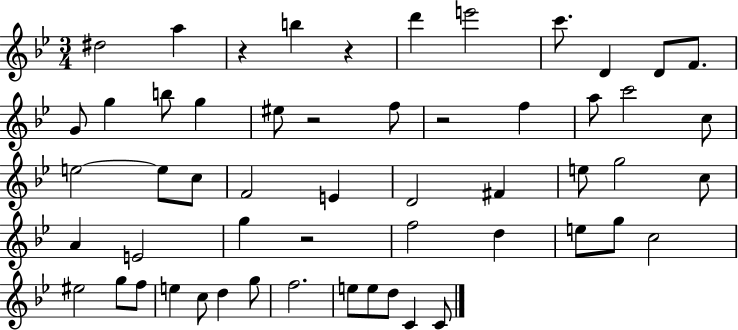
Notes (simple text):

D#5/h A5/q R/q B5/q R/q D6/q E6/h C6/e. D4/q D4/e F4/e. G4/e G5/q B5/e G5/q E#5/e R/h F5/e R/h F5/q A5/e C6/h C5/e E5/h E5/e C5/e F4/h E4/q D4/h F#4/q E5/e G5/h C5/e A4/q E4/h G5/q R/h F5/h D5/q E5/e G5/e C5/h E#5/h G5/e F5/e E5/q C5/e D5/q G5/e F5/h. E5/e E5/e D5/e C4/q C4/e